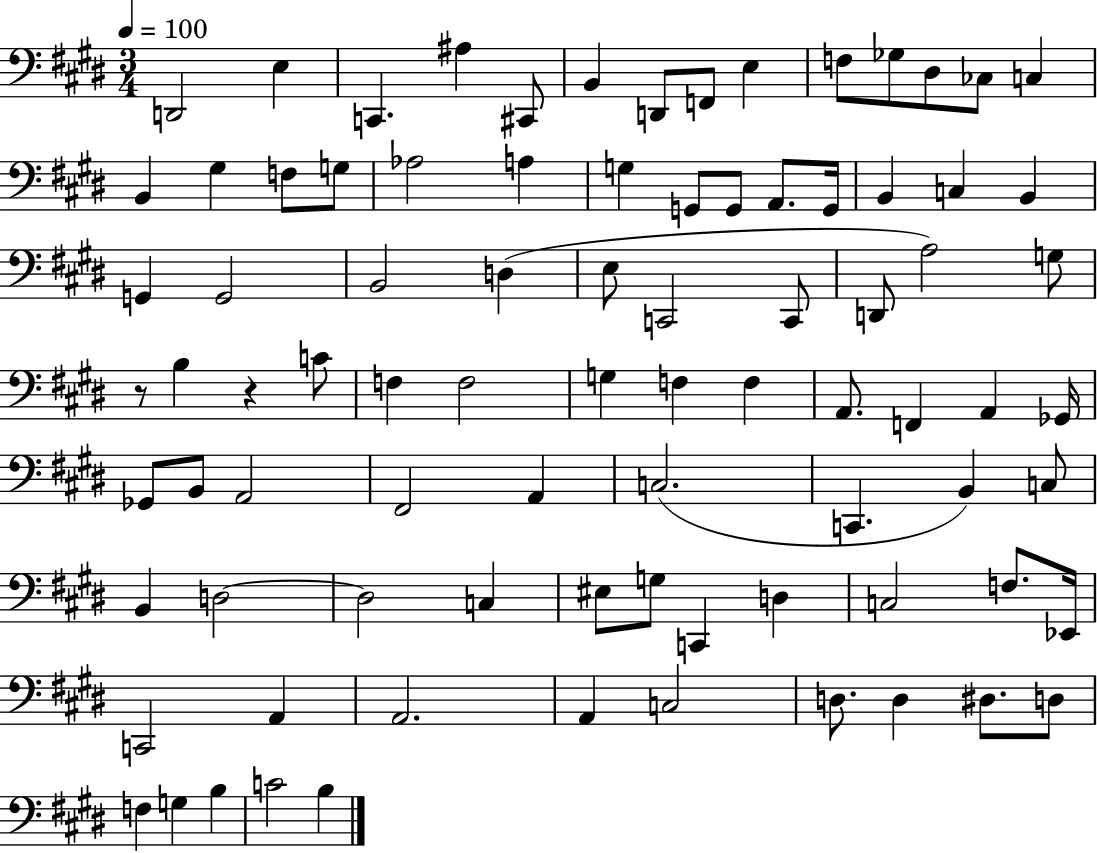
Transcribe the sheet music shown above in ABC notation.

X:1
T:
M:3/4
L:1/8
Q:1/4=100
K:E clef=bass
=D,,4 E,2 | =C,,3 ^A,2 ^C,, | B,,2 =D,, =F,, E,2 | =F, _G, D, _C, =C,2 |
B,,2 G,2 =F, =G, | _A,4 =A,2 | =G,2 =G,, =G,, A,,3/2 =G,,/2 | B,,2 =C,2 B,,2 |
=G,,2 =G,,4 | B,,4 (=D,2 | E, =C,,4 =C,, | =D,, A,4) =G, |
z B,2 z2 =C | =F,2 =F,4 | =G,2 =F,2 =F,2 | A,,3/2 =F,,2 A,,2 _G,,/2 |
_G,, B,, A,,4 | F,,4 A,,2 | (=C,6 | =C,,3 B,,2) =C, |
B,,2 =D,4- | =D,4 =C,2 | ^E, =G, =C,,2 =D,2 | =C,4 =F,3/2 _E,,/2 |
=C,,4 A,,2 | A,,6 | A,,2 =C,4 | =D,3/2 =D,2 ^D,3/2 =D, |
=F,2 =G,2 B,2 | =C4 B,2 |]